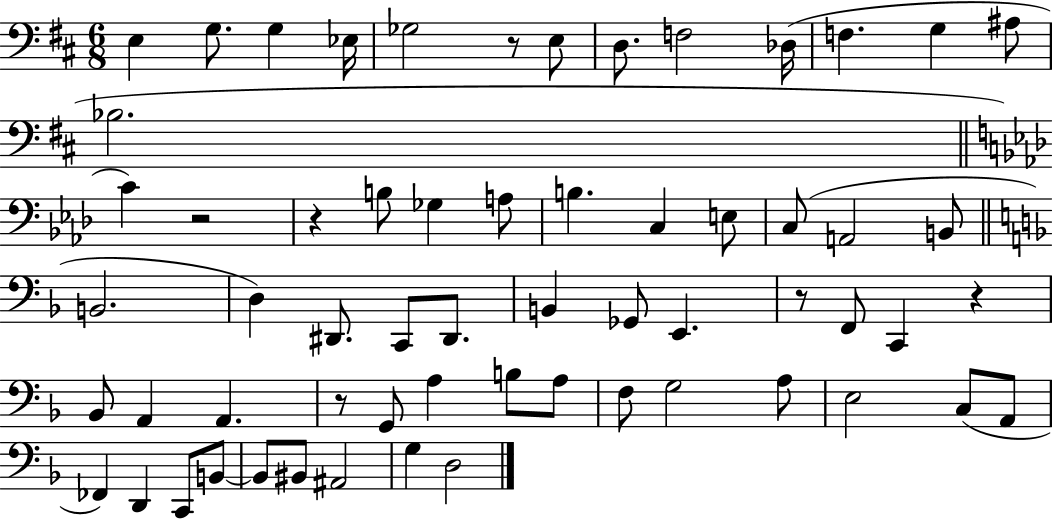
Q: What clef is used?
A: bass